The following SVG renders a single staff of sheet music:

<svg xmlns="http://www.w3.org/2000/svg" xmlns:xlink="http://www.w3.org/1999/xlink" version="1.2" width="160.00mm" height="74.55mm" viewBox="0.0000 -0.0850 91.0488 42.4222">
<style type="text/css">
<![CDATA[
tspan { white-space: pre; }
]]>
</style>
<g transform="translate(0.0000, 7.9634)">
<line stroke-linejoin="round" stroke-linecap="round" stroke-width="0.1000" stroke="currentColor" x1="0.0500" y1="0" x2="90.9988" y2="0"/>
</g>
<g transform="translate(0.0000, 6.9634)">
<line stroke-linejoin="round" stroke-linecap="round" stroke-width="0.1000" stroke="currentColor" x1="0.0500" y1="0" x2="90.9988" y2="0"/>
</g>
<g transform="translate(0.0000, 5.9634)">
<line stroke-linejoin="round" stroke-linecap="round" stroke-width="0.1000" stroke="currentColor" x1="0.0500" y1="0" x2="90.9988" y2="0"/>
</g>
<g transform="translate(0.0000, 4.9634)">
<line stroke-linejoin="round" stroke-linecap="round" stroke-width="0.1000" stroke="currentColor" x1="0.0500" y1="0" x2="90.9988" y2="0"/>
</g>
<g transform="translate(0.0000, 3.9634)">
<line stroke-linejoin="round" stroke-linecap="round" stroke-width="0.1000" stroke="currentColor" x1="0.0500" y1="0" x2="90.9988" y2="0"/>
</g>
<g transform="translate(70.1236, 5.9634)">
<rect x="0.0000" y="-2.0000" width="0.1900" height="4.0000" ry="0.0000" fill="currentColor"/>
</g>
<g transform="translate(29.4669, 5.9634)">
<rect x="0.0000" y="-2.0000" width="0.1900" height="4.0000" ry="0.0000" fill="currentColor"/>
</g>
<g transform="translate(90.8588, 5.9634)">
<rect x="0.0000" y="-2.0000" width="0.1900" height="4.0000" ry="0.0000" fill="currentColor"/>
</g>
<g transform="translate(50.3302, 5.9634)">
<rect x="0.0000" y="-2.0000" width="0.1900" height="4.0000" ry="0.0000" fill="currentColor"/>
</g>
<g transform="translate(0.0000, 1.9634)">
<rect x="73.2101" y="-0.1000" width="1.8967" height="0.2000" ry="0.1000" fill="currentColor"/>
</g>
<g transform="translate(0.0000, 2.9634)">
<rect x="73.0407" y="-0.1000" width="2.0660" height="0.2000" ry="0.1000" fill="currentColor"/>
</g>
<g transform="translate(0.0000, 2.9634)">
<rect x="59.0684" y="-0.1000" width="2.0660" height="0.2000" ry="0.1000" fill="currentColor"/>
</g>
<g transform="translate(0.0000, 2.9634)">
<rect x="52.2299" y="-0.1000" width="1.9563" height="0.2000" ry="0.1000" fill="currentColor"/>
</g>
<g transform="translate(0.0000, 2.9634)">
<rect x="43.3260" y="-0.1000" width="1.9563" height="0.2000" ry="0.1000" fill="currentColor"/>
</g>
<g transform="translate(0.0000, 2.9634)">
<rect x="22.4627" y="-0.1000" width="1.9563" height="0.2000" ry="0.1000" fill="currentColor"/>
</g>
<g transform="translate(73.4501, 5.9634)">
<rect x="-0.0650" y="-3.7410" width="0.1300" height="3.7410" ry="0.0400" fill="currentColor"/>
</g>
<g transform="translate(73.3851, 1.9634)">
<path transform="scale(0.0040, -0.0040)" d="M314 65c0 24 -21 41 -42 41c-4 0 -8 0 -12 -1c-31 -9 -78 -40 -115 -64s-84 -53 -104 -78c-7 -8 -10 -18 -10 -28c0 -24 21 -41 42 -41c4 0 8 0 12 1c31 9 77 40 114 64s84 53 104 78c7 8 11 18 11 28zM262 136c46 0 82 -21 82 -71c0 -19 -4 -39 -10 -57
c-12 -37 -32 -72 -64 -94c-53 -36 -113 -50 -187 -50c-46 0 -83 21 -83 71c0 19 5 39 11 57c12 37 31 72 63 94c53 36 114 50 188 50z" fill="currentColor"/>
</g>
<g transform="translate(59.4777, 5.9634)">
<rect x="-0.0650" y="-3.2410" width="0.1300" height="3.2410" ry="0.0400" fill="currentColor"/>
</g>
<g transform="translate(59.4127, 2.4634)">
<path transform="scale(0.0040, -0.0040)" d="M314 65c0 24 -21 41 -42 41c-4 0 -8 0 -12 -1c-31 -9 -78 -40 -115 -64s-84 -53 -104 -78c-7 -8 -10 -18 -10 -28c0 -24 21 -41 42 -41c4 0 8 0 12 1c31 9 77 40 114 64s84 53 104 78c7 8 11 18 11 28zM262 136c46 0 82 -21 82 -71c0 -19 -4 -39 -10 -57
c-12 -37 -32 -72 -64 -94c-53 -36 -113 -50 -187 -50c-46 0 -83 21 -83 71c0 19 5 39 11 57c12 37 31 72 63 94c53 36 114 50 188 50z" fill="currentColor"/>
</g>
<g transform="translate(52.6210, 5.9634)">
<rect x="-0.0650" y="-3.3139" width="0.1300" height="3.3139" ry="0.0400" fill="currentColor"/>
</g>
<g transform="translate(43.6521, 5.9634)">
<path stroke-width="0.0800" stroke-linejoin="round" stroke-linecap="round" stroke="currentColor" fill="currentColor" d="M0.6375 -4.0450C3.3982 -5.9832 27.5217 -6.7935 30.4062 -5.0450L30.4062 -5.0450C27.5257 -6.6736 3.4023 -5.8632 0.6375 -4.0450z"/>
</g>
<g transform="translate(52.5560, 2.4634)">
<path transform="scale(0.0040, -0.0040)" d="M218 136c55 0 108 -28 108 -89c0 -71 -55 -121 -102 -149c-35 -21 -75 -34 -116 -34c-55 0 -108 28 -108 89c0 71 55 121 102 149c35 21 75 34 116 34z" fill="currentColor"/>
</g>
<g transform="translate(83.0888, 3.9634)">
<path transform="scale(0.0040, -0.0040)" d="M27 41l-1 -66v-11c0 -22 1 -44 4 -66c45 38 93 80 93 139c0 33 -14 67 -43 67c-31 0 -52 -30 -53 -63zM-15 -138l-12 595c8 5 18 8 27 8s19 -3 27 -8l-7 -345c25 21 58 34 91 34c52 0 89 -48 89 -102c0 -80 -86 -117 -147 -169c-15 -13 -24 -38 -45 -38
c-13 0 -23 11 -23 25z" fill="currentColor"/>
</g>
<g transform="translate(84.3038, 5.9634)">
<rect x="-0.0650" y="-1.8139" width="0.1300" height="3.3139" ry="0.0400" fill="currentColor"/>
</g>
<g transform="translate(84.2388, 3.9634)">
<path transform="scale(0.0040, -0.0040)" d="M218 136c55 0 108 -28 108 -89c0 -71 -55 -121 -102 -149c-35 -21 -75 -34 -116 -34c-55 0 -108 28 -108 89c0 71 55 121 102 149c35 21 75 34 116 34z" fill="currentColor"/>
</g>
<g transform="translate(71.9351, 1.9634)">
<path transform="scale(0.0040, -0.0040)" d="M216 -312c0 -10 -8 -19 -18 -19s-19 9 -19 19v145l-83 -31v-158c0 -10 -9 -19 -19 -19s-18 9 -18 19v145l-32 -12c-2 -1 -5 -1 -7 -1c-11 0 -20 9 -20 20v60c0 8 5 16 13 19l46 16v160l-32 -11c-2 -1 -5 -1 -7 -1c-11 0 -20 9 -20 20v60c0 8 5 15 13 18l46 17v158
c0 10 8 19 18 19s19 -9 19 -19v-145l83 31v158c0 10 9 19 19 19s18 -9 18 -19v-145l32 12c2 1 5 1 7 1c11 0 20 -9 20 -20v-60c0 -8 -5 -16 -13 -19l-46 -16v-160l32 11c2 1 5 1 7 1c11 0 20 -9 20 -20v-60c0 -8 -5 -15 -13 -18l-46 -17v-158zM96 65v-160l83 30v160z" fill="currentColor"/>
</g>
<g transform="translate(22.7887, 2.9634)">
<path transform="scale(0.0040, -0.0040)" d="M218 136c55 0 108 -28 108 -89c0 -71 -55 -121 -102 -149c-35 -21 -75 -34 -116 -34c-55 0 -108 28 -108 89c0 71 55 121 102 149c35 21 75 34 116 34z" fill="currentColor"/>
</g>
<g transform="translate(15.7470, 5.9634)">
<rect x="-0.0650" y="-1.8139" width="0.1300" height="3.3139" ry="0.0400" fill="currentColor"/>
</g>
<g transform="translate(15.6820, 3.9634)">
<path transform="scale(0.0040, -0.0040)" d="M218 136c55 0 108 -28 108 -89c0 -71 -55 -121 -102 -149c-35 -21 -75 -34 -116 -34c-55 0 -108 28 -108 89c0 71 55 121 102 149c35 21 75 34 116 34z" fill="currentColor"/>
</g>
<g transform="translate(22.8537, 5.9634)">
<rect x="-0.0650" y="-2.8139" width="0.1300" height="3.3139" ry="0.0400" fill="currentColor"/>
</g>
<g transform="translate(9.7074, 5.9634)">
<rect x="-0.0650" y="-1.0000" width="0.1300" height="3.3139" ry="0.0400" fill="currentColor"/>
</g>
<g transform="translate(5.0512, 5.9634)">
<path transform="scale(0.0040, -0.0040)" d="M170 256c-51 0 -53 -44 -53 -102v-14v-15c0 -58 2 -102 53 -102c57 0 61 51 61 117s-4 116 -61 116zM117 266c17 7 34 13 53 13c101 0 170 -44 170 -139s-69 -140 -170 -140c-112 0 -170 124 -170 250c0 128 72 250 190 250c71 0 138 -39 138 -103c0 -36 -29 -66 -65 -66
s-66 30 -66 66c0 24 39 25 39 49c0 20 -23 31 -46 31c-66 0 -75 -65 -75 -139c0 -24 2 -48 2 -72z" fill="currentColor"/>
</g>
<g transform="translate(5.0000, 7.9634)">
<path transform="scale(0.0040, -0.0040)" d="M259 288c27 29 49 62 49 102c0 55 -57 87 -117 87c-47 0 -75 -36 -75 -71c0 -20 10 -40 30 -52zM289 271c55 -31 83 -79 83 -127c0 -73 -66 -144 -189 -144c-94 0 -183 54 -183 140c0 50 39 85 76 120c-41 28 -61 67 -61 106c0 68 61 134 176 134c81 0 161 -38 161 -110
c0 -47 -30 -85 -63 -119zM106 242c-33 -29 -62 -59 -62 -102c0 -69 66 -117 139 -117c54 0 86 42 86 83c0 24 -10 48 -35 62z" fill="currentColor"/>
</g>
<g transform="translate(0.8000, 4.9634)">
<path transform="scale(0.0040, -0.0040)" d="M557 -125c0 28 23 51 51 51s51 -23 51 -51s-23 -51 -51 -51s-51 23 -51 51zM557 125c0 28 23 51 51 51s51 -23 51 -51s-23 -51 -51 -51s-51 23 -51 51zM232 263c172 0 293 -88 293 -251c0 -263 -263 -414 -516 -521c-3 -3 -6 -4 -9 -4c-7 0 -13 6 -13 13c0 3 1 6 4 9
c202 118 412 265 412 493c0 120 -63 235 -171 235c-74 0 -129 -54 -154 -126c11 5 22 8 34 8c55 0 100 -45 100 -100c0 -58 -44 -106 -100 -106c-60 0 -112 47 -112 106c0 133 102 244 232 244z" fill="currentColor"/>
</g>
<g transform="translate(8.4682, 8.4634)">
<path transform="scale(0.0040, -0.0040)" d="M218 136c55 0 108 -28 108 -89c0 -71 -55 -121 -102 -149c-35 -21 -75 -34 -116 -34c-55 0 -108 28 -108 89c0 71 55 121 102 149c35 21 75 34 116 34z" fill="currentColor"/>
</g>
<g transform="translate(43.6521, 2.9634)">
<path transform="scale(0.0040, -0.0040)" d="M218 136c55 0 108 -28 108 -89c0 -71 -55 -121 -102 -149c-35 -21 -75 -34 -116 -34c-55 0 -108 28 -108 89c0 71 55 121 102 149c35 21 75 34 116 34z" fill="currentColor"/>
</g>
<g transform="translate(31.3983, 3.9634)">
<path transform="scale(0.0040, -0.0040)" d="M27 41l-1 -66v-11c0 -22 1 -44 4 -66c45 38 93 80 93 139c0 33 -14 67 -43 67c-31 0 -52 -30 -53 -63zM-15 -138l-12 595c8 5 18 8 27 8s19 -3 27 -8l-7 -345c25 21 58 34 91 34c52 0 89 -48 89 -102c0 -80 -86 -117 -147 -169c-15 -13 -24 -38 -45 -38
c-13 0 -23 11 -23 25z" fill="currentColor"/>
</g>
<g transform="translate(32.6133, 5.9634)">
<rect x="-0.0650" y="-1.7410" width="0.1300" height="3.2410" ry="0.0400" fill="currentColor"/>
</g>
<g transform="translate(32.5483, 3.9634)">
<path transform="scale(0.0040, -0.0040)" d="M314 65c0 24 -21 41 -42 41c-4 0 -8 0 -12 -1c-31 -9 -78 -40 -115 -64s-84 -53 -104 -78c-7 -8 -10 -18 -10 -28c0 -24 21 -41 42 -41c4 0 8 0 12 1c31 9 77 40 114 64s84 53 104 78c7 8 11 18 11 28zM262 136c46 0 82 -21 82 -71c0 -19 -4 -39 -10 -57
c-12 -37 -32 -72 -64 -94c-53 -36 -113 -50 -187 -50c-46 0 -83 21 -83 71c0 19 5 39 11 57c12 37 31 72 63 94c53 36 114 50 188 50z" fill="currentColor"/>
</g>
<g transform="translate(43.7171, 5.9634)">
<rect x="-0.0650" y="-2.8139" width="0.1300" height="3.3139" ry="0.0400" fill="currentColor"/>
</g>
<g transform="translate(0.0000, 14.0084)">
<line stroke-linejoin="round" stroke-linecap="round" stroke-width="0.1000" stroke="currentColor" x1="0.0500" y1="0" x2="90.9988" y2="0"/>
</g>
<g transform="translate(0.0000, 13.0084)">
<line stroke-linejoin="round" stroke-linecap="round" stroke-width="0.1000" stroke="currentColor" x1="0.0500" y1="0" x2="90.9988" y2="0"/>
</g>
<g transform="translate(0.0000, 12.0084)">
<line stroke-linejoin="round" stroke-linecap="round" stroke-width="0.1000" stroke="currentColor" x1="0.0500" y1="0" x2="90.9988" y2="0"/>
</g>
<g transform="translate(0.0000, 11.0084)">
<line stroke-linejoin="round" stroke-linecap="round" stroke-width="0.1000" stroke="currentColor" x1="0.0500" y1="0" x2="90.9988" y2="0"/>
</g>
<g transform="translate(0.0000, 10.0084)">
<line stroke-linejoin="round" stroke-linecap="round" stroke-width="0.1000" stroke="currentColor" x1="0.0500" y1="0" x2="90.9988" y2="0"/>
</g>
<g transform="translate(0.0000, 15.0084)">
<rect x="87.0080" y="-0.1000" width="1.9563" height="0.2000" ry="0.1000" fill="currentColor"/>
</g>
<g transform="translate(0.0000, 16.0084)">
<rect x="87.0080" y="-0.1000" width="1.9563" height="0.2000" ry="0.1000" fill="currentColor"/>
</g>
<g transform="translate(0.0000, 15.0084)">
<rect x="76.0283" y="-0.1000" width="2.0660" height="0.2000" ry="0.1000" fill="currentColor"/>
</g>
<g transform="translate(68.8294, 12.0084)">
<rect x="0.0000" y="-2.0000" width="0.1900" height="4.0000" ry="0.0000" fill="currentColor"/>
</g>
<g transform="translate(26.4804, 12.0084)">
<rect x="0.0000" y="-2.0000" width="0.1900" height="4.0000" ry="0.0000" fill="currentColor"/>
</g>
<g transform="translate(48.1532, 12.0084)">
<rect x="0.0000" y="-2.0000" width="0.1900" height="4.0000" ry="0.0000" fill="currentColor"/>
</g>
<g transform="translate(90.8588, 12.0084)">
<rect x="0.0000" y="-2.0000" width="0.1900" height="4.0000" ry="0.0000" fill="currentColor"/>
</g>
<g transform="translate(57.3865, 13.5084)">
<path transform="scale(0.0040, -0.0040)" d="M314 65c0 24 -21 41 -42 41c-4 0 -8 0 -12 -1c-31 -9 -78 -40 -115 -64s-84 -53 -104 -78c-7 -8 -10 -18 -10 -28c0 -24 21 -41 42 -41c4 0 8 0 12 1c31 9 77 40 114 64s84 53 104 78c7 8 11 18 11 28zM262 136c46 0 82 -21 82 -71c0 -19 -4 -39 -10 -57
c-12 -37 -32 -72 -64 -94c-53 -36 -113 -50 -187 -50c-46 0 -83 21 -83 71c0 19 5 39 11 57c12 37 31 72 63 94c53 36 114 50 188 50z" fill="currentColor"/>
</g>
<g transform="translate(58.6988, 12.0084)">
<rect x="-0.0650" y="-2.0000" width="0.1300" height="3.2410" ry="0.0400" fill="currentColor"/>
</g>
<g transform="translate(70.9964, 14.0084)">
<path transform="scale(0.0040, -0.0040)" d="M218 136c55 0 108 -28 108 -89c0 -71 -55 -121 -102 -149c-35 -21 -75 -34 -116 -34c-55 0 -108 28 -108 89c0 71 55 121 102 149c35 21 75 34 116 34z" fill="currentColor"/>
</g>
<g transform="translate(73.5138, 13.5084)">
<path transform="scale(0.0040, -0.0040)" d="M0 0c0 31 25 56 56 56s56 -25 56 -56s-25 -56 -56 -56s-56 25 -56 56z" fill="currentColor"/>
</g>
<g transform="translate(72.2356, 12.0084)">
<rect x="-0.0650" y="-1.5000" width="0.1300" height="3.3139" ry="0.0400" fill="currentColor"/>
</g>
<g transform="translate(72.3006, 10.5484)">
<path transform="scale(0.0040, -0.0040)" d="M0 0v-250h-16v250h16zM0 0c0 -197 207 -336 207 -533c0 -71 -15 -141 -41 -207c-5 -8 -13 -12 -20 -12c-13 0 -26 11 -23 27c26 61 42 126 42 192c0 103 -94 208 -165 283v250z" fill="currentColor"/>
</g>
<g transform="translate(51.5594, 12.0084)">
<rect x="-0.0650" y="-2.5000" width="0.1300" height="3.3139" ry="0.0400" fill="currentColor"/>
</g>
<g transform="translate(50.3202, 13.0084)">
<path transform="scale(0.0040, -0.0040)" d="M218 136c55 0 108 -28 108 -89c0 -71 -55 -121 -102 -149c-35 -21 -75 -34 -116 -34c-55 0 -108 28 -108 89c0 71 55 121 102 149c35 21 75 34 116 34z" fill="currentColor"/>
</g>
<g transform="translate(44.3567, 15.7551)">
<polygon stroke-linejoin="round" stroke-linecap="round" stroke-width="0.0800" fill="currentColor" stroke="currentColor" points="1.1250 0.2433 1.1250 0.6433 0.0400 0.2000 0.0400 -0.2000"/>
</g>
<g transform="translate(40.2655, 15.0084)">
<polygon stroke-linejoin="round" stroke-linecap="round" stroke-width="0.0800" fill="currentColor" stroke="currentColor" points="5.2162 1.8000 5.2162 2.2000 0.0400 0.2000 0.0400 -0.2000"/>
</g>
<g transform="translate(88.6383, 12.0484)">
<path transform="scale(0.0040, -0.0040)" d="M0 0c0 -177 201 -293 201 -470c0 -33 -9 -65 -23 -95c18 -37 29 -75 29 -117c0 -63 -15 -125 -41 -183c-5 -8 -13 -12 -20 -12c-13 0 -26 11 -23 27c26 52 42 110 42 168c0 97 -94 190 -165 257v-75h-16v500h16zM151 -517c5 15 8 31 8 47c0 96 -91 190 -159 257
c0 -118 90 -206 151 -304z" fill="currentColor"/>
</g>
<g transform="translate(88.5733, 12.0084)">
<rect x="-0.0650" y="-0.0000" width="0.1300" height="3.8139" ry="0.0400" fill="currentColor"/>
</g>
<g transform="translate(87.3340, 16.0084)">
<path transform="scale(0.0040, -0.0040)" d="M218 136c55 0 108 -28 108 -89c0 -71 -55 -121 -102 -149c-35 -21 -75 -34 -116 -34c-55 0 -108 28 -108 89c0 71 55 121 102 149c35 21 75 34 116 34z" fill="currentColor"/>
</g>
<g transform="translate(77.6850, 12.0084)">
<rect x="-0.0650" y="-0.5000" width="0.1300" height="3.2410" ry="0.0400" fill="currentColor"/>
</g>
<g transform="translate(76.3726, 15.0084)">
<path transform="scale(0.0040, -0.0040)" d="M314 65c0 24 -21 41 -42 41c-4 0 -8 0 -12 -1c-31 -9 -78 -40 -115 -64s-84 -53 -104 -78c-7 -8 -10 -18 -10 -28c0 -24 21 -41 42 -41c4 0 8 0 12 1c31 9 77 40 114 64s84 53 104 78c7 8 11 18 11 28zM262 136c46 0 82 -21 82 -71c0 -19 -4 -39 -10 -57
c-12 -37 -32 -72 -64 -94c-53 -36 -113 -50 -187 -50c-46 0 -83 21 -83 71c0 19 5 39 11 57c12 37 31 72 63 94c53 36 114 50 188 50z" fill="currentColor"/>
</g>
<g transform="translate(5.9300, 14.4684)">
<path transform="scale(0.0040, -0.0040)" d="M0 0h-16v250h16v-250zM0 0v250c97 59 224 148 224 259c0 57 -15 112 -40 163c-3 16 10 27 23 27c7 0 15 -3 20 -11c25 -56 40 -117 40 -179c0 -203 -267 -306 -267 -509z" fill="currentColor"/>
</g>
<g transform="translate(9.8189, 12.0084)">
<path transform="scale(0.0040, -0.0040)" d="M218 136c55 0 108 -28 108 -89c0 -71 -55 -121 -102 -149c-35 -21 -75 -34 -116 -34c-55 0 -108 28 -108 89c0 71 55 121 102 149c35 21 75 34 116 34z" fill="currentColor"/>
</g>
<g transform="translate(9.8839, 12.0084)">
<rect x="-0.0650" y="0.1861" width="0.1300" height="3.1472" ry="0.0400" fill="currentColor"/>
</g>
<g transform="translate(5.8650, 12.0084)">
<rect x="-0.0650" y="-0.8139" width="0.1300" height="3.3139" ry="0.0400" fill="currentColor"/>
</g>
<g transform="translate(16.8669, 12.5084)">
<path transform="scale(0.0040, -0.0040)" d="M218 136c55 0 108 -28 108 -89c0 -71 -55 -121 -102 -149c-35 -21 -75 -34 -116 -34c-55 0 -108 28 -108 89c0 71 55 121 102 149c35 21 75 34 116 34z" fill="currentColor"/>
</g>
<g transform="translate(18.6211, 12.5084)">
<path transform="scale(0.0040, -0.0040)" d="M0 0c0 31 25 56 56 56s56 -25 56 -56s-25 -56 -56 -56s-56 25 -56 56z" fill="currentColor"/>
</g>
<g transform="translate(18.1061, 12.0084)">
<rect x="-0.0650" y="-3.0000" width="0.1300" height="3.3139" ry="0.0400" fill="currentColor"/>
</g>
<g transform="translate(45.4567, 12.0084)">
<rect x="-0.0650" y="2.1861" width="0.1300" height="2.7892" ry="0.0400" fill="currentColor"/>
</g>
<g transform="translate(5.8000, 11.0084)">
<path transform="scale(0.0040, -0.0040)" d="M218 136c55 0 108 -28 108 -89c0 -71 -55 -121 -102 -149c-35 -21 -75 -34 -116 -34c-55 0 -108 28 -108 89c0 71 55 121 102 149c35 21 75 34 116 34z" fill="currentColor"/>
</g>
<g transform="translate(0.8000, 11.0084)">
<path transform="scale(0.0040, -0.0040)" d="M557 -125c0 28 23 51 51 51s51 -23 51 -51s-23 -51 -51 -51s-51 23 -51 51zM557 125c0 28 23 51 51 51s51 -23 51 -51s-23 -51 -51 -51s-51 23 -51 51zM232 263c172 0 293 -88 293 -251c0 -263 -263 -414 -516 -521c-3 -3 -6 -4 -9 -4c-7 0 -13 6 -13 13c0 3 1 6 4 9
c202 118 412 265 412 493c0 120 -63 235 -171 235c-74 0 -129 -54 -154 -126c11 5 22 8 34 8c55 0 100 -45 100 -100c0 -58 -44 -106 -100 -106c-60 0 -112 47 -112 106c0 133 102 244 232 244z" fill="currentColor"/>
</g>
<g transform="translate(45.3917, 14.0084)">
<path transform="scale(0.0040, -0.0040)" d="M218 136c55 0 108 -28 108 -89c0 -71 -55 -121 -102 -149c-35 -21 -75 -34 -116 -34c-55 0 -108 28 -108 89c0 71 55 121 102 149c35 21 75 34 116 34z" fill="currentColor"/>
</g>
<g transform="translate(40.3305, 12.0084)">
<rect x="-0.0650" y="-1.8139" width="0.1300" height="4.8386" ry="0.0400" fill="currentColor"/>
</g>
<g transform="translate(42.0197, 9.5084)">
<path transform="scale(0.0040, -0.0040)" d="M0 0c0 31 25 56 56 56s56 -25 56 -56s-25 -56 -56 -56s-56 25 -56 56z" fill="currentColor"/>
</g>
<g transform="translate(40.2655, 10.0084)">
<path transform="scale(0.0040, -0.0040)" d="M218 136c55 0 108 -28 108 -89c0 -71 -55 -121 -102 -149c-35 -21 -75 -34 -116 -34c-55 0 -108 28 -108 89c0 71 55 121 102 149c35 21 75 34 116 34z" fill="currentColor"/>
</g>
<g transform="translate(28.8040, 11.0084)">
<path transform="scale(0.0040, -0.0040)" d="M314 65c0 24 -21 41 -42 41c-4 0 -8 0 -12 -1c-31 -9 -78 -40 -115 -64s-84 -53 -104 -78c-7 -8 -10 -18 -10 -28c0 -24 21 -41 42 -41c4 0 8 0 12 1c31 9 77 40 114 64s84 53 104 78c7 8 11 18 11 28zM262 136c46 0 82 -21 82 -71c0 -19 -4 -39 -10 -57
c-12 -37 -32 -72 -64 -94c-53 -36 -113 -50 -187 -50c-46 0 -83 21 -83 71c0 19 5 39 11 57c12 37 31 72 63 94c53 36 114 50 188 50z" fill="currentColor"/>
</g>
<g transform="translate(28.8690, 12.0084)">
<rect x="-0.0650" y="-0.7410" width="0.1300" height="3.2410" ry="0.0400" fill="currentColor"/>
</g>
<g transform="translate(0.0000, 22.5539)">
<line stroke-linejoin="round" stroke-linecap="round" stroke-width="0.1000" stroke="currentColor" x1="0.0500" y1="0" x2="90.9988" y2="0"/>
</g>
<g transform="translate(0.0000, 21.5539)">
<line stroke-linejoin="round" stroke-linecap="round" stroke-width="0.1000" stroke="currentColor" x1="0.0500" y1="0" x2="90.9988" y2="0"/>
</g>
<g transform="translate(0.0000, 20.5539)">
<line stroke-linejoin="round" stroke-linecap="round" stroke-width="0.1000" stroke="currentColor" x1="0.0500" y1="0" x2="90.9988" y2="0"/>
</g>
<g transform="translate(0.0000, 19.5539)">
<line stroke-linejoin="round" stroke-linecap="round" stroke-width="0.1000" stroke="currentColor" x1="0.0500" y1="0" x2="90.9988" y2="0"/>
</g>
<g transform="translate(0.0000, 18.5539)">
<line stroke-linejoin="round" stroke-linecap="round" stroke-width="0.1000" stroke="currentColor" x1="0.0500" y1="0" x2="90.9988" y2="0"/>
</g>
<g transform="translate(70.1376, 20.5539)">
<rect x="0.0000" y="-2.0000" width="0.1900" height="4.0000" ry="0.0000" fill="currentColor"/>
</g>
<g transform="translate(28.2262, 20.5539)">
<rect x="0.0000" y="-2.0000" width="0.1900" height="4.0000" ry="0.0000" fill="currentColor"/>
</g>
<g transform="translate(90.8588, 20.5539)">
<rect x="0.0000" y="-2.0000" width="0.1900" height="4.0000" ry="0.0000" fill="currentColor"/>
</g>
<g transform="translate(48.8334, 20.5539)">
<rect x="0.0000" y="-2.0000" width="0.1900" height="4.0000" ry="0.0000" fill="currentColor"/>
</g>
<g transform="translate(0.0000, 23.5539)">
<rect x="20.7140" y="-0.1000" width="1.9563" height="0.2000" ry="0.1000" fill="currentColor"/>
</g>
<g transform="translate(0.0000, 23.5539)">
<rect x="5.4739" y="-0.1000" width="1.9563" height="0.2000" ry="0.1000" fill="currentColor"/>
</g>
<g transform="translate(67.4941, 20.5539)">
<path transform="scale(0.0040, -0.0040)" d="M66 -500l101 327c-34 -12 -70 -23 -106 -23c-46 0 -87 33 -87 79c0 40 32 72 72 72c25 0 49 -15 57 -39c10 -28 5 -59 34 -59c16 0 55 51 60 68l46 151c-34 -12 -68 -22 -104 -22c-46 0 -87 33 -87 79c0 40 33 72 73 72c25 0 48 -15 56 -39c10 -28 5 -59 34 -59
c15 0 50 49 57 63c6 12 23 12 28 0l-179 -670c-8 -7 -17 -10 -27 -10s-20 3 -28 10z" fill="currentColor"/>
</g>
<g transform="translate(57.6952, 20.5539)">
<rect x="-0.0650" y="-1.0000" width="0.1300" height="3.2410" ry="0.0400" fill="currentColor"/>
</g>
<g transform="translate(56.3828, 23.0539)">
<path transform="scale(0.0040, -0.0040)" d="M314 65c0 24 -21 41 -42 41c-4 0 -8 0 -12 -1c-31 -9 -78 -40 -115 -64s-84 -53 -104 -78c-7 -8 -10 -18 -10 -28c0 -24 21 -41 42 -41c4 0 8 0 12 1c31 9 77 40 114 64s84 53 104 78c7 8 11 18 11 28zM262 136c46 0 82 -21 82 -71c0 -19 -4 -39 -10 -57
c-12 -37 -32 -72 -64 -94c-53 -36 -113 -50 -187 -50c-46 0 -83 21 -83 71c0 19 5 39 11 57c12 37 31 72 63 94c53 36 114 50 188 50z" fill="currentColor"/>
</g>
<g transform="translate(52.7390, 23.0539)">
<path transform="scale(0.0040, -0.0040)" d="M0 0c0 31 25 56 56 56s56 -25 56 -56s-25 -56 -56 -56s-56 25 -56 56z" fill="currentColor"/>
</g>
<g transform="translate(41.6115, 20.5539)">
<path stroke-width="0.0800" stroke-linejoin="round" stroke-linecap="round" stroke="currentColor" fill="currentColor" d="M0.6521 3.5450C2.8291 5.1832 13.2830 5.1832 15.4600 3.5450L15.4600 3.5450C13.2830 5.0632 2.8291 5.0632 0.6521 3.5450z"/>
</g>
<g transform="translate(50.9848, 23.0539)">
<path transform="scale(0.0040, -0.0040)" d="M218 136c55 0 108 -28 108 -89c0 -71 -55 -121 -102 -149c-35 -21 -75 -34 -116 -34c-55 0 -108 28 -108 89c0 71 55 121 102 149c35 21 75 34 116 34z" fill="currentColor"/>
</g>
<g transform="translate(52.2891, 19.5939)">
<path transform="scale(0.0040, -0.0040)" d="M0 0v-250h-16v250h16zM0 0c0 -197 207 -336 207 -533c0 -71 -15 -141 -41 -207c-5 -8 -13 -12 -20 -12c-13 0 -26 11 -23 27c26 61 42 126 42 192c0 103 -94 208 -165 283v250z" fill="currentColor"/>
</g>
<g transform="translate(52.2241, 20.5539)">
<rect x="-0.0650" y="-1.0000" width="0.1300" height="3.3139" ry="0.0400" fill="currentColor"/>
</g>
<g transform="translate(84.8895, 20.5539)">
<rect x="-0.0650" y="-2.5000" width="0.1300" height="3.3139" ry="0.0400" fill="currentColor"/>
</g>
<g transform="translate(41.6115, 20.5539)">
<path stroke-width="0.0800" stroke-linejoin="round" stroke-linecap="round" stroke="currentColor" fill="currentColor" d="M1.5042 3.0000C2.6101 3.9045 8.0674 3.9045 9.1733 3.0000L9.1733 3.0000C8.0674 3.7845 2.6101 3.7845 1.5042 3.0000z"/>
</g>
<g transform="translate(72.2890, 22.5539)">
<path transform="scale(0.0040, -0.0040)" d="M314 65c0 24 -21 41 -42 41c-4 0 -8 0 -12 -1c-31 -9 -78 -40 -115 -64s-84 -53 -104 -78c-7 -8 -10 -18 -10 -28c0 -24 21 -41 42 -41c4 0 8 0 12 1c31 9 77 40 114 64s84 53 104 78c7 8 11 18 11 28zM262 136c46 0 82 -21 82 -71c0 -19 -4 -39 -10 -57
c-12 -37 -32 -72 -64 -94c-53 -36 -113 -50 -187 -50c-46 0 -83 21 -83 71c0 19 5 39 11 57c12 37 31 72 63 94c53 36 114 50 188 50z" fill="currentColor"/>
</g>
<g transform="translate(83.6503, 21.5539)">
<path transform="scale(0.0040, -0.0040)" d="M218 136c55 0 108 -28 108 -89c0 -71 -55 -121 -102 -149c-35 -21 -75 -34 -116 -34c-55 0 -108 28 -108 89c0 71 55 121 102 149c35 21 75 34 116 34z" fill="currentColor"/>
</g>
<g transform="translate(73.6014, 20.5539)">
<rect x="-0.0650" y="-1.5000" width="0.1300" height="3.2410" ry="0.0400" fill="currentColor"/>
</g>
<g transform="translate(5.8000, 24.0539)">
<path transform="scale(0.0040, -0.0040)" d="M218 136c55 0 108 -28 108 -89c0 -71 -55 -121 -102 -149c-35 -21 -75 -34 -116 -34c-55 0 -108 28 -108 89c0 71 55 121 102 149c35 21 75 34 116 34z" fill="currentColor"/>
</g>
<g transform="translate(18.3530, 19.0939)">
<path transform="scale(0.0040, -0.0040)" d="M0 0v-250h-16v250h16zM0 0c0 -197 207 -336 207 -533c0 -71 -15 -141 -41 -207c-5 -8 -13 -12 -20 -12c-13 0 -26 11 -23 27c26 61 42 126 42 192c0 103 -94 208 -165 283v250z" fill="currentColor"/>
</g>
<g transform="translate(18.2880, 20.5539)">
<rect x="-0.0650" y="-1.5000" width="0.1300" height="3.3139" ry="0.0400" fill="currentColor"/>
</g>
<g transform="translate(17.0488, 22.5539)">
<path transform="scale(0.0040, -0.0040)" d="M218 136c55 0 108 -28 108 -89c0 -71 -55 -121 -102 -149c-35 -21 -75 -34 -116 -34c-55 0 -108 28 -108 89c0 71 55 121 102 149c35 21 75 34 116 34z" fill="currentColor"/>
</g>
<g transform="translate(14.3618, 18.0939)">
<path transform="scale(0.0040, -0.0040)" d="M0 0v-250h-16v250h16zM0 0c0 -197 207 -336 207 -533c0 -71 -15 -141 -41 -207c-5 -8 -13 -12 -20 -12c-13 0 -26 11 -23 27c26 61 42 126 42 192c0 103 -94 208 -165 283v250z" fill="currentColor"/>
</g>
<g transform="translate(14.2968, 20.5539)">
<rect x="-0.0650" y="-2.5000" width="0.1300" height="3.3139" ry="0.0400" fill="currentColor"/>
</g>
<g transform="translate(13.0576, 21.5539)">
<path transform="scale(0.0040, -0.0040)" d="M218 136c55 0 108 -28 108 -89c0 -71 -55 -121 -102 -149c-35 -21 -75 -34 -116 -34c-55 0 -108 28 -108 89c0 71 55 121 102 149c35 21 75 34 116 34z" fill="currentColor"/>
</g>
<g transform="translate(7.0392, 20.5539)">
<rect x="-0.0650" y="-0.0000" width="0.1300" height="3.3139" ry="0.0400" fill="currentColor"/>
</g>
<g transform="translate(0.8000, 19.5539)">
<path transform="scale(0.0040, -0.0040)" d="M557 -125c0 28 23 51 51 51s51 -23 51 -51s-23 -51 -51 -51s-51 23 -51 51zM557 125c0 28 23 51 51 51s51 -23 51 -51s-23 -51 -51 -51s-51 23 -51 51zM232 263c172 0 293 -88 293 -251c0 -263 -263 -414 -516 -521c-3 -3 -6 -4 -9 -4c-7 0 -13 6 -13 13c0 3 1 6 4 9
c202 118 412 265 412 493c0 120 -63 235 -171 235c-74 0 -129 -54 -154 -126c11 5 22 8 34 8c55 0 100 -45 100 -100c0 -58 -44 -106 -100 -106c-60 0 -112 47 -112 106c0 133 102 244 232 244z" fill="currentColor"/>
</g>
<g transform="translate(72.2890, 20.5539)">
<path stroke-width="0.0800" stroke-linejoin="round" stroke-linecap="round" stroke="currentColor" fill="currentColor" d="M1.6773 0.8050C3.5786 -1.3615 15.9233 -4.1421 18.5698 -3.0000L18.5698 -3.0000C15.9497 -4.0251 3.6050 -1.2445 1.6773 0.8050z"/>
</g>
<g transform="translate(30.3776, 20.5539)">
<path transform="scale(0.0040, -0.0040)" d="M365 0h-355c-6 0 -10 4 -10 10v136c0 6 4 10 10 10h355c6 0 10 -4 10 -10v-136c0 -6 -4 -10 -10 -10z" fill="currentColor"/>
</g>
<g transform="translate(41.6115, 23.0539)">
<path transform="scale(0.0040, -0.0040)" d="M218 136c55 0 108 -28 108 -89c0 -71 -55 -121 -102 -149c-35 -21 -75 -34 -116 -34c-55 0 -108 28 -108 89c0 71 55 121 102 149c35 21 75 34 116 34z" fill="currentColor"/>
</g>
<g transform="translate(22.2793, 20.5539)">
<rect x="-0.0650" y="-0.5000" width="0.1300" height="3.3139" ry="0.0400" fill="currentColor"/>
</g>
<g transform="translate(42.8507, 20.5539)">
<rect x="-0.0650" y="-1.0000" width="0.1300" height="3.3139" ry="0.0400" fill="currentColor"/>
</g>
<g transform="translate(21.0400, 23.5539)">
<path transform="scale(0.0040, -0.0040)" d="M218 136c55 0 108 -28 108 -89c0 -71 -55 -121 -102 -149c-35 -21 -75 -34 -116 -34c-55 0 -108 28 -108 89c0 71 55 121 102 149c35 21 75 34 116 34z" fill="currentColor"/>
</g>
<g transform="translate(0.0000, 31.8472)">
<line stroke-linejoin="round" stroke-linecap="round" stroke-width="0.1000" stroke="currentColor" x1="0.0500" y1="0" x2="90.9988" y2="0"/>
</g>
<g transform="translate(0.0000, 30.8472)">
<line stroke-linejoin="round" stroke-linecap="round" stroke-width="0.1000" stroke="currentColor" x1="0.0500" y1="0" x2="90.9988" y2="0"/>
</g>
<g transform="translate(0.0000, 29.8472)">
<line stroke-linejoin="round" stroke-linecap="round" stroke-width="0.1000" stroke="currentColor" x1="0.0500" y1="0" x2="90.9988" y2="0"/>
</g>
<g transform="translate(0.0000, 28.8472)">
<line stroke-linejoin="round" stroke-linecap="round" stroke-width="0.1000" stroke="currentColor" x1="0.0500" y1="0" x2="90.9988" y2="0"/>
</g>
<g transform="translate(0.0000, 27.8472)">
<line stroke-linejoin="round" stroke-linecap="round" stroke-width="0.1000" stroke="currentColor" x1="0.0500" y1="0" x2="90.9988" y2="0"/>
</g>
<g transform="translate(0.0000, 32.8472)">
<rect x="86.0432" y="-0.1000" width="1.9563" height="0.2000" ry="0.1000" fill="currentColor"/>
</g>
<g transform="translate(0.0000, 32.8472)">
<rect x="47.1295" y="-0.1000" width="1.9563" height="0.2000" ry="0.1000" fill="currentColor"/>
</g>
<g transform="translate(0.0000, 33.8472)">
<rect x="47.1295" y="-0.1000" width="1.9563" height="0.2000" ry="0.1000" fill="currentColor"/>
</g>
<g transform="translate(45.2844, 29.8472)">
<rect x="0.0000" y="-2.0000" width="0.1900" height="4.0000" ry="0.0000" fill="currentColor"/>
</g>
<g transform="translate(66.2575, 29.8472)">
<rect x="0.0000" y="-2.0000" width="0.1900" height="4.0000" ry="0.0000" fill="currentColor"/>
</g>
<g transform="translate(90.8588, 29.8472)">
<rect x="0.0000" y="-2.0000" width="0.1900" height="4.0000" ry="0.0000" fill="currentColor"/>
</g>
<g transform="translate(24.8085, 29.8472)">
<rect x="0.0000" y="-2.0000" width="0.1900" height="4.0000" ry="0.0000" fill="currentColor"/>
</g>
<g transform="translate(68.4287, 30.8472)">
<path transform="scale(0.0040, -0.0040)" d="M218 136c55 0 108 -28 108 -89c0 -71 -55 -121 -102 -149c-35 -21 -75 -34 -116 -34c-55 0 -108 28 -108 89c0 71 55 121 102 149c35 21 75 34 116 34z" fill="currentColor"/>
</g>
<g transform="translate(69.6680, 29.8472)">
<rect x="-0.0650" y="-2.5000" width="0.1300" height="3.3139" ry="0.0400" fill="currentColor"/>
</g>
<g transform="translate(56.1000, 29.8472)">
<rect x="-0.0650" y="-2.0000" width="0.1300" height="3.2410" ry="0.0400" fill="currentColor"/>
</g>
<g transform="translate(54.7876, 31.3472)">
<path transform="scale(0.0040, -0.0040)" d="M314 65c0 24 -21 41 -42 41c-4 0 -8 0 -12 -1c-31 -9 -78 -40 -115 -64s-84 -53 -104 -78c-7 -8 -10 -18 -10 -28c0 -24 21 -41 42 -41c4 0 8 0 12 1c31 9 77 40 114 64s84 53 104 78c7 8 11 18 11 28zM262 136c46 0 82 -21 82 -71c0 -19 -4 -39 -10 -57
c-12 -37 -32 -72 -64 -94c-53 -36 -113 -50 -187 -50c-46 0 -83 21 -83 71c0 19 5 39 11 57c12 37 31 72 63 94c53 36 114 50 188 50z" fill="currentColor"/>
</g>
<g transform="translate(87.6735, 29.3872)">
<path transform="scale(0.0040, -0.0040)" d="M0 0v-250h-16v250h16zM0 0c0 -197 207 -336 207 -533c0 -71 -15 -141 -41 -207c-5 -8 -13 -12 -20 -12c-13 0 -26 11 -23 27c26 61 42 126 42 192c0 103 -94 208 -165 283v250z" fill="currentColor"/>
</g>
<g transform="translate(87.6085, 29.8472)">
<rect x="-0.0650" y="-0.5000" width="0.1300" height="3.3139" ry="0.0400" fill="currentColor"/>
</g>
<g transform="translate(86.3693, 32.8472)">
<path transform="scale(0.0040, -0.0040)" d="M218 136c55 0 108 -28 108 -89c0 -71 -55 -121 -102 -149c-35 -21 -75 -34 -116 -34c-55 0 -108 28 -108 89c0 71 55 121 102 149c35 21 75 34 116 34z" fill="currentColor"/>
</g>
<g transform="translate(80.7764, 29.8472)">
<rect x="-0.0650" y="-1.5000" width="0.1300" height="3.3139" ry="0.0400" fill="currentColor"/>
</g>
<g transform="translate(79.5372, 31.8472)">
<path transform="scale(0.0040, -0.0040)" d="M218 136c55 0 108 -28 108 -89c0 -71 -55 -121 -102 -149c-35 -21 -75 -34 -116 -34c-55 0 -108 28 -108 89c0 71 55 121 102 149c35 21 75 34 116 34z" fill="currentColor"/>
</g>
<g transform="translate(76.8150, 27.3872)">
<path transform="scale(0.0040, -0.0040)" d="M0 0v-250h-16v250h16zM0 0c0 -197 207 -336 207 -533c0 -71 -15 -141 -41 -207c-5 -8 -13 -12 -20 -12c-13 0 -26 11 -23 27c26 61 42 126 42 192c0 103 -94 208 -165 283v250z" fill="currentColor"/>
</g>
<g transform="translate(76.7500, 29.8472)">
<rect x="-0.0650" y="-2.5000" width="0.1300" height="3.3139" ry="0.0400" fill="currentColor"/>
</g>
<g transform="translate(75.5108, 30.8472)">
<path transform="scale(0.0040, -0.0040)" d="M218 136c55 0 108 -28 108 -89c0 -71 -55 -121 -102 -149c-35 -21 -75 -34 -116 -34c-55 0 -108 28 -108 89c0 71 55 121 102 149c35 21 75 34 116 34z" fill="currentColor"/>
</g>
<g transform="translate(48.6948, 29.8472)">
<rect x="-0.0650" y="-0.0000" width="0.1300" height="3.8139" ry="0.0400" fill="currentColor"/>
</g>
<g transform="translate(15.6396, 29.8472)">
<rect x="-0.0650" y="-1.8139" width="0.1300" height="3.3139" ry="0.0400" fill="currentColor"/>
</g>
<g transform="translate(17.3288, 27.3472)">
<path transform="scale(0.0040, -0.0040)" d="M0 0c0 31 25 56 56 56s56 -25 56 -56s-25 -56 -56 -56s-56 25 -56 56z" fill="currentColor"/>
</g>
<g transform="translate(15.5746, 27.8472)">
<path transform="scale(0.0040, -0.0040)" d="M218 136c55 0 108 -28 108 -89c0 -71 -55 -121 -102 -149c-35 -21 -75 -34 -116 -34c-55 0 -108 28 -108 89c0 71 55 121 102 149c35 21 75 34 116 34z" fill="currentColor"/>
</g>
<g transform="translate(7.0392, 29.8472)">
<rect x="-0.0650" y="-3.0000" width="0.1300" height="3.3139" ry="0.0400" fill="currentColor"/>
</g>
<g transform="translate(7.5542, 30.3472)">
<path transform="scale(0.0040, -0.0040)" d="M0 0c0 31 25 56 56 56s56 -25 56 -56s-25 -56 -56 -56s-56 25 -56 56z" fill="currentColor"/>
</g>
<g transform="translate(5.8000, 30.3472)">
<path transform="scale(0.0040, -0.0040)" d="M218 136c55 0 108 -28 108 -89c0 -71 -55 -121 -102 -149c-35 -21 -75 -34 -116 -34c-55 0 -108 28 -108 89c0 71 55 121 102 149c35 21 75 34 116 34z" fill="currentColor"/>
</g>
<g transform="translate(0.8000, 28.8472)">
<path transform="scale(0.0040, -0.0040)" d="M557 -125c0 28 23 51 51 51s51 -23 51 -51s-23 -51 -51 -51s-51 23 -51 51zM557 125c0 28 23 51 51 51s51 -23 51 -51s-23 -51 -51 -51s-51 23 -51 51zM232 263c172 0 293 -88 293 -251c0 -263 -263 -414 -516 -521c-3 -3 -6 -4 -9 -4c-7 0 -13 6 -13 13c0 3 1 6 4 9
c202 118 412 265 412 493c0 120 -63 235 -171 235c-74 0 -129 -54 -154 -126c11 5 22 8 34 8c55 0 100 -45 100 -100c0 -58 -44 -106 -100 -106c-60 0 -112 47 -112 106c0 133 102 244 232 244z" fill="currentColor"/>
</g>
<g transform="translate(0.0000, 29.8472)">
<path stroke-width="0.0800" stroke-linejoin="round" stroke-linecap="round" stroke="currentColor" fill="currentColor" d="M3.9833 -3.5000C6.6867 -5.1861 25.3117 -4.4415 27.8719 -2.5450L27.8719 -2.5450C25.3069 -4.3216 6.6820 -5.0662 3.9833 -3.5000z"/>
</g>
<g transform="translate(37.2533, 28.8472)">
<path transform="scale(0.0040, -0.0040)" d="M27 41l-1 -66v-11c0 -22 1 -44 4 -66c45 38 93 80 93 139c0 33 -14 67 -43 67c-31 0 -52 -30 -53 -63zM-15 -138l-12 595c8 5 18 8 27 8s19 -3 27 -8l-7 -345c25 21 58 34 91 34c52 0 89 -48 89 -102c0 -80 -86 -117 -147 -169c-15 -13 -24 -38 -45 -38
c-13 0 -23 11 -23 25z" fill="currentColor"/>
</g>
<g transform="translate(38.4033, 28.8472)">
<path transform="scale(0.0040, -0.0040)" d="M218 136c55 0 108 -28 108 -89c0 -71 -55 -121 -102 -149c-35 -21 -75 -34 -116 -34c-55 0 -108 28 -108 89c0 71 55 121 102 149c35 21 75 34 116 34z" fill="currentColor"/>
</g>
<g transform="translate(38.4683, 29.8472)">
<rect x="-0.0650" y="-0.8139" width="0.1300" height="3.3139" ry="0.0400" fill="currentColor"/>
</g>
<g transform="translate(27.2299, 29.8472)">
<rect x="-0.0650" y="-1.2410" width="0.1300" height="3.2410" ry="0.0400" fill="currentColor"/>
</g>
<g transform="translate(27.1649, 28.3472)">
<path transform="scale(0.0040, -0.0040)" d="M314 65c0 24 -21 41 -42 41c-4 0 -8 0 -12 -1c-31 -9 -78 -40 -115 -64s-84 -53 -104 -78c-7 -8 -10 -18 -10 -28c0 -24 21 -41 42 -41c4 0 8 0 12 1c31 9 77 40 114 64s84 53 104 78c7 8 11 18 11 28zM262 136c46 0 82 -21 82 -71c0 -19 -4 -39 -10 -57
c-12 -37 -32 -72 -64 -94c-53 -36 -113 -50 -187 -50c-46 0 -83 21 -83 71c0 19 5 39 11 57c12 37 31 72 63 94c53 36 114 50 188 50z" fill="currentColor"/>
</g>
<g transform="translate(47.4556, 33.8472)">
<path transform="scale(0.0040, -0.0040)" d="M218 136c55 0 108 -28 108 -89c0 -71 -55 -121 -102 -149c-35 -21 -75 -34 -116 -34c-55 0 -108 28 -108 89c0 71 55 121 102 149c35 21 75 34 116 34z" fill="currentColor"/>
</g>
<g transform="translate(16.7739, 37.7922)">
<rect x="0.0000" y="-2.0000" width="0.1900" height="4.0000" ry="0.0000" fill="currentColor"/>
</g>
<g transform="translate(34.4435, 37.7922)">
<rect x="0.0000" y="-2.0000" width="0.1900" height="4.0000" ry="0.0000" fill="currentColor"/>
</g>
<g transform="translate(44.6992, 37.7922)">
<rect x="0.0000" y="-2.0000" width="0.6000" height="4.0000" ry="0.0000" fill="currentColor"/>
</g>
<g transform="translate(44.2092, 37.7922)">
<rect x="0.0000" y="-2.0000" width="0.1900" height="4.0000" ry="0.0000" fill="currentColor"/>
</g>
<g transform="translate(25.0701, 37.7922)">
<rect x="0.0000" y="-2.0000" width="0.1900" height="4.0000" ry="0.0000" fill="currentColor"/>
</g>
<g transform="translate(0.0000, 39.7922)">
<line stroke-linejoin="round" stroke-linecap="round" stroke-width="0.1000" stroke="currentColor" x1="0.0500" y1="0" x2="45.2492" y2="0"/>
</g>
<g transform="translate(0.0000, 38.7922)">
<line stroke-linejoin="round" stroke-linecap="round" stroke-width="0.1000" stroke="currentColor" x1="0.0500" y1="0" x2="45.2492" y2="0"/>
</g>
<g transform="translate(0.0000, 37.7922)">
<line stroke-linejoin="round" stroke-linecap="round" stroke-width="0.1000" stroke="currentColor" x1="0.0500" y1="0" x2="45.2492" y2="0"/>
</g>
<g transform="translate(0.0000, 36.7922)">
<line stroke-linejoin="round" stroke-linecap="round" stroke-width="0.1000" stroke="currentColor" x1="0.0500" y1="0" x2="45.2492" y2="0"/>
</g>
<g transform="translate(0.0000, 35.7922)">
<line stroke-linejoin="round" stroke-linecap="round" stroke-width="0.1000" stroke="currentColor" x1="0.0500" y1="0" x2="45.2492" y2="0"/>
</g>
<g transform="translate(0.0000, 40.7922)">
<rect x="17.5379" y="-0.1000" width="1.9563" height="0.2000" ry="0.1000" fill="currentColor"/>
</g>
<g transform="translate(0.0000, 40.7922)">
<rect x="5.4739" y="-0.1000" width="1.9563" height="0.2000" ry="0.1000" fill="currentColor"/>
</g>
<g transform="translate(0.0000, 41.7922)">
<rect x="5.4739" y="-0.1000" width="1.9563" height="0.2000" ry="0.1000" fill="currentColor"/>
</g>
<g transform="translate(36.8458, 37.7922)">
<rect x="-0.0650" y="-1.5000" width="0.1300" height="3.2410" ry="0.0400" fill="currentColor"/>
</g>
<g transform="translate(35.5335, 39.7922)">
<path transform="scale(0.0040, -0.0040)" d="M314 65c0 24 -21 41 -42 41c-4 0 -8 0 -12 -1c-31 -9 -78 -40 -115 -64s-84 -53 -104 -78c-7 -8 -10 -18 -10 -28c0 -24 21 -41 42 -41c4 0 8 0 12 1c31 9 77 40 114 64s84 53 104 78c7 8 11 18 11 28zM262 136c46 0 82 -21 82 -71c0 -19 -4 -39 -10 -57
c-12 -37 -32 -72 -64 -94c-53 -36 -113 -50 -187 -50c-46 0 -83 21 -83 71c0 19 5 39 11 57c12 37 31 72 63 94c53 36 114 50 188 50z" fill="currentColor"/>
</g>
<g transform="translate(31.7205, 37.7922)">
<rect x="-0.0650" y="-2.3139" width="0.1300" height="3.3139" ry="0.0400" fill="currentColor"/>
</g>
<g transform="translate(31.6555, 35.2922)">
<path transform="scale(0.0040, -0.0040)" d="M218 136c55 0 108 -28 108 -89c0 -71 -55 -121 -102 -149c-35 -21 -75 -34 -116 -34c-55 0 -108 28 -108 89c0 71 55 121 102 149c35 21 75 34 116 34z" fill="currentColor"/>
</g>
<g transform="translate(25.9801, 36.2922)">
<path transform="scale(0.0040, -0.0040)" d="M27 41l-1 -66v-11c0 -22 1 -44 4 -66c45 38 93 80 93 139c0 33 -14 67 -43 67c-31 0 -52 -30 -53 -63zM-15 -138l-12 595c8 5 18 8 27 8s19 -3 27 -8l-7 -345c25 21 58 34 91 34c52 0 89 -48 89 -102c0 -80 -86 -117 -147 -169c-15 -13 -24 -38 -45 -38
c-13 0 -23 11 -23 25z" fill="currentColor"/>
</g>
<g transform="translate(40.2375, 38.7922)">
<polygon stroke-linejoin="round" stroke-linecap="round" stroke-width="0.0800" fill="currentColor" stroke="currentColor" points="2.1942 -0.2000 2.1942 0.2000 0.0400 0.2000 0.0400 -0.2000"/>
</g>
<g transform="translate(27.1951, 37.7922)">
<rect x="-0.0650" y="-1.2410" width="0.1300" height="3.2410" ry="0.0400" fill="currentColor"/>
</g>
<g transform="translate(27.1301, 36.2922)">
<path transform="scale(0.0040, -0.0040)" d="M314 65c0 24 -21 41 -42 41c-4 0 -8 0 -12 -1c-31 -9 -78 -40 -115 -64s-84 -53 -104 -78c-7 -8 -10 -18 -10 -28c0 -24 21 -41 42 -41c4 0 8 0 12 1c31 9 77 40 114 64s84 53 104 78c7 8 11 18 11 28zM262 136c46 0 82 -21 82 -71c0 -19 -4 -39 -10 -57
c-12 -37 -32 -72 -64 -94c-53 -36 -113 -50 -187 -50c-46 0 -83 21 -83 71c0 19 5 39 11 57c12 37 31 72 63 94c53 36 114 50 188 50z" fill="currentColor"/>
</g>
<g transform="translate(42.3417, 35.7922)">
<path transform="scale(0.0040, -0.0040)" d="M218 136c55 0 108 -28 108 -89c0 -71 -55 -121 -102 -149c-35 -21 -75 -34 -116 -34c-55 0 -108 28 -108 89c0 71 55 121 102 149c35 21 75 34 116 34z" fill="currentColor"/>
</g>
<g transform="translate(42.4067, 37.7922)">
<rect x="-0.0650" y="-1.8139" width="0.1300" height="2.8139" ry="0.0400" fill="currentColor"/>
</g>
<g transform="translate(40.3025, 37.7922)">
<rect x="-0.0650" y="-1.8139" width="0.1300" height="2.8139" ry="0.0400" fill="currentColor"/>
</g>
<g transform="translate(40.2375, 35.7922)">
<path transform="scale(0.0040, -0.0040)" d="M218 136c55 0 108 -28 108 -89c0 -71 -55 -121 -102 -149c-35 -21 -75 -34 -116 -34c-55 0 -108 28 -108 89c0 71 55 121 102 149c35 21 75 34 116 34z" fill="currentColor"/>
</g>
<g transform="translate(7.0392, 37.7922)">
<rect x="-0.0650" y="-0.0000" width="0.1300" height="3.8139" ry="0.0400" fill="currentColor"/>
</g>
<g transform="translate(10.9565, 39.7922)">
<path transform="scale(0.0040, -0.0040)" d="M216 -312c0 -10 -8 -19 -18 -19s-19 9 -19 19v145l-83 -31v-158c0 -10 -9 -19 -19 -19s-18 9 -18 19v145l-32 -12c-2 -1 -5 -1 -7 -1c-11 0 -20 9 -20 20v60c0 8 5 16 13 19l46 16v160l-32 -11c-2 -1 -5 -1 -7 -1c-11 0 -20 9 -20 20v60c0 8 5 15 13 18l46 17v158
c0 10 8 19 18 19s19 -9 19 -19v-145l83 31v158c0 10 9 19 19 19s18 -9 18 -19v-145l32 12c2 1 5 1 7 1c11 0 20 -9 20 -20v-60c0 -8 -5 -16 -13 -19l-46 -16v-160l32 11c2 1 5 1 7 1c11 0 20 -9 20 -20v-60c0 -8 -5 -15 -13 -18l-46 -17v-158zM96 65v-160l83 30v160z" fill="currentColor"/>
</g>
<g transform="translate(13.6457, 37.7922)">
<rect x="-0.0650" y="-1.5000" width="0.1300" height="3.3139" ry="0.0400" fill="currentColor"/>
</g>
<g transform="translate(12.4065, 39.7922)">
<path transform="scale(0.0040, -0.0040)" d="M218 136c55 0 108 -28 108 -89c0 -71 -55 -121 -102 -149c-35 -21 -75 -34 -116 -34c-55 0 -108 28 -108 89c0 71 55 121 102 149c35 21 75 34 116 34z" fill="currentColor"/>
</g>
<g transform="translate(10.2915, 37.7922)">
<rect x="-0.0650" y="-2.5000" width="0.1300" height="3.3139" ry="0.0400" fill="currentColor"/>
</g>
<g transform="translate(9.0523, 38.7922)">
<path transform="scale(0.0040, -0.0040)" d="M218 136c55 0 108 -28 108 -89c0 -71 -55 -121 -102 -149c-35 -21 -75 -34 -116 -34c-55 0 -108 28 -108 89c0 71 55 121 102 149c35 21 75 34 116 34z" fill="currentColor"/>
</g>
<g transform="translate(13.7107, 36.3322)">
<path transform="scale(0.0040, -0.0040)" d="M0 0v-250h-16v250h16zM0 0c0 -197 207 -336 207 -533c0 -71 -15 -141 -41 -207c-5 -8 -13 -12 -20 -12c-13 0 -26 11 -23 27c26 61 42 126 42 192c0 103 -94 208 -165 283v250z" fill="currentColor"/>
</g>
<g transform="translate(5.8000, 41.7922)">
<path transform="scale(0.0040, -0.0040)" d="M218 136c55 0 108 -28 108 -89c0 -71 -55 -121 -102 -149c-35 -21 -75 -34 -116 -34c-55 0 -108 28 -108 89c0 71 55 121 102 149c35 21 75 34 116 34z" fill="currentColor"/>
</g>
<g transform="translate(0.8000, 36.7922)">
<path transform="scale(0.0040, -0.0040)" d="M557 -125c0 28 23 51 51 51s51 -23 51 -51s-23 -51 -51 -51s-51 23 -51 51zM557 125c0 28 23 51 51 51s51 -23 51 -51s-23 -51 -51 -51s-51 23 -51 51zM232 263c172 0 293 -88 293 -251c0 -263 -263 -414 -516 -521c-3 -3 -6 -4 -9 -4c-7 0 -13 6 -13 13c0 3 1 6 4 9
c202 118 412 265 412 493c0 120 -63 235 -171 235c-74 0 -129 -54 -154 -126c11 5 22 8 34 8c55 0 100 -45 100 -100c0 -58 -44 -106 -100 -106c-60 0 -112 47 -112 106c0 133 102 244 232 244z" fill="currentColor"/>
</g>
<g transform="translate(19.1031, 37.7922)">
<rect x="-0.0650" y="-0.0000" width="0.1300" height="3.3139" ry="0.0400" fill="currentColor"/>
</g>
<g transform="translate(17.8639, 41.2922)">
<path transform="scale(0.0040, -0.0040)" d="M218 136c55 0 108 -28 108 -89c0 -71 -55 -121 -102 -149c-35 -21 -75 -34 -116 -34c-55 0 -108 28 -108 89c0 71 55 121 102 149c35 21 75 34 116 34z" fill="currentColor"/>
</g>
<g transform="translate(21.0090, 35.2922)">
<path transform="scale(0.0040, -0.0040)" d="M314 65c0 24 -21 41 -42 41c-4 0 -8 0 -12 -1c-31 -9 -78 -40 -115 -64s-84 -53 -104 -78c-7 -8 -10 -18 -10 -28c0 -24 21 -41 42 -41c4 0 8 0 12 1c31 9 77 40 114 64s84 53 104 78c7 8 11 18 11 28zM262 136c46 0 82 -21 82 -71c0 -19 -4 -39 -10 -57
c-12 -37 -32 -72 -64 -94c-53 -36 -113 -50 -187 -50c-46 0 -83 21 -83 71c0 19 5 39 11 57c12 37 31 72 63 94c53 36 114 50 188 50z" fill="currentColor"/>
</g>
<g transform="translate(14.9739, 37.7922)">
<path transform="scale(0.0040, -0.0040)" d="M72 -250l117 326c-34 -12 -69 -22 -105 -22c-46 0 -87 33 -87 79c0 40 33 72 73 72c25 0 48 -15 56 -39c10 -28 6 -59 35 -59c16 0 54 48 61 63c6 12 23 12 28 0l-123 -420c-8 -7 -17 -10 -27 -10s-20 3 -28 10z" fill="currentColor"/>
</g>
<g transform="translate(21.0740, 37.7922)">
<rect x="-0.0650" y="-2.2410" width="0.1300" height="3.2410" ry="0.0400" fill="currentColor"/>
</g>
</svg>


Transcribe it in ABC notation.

X:1
T:
M:6/8
L:1/8
K:C clef=bass
F,,2 A,2 C2 | _A,4 (C2 | D2 D4 | ^E4) _A,2 |
F, D,2 C,3 | F,4 A,3/2 G,,/2 | B,,2 A,,4 | G,,3/2 E,,4 C,,/2 |
D,,2 B,, G,, E,,2 | z4 (F,,2- | F,,3/2 F,,4) z/2 | (G,,4 B,,2 |
C,3 A,3 | G,4) _F,2 | C,,2 A,,4 | B,,2 B,, G,,2 E,, |
C,,2 B,,2 ^G,, z | D,,2 B,4 | _G,4 B,2 | G,,4 A, A, |]